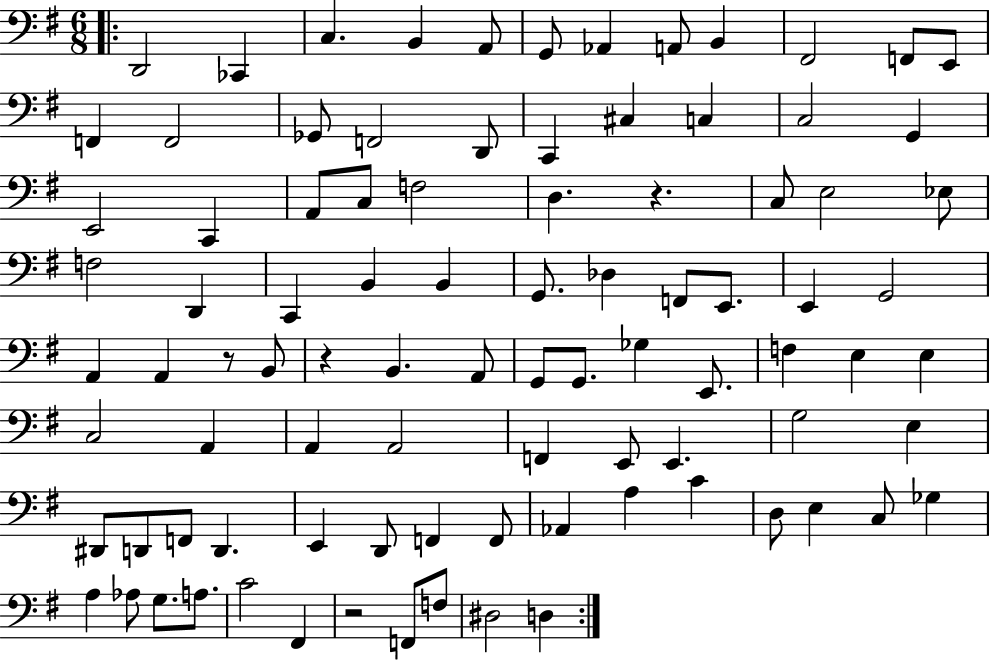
D2/h Cb2/q C3/q. B2/q A2/e G2/e Ab2/q A2/e B2/q F#2/h F2/e E2/e F2/q F2/h Gb2/e F2/h D2/e C2/q C#3/q C3/q C3/h G2/q E2/h C2/q A2/e C3/e F3/h D3/q. R/q. C3/e E3/h Eb3/e F3/h D2/q C2/q B2/q B2/q G2/e. Db3/q F2/e E2/e. E2/q G2/h A2/q A2/q R/e B2/e R/q B2/q. A2/e G2/e G2/e. Gb3/q E2/e. F3/q E3/q E3/q C3/h A2/q A2/q A2/h F2/q E2/e E2/q. G3/h E3/q D#2/e D2/e F2/e D2/q. E2/q D2/e F2/q F2/e Ab2/q A3/q C4/q D3/e E3/q C3/e Gb3/q A3/q Ab3/e G3/e. A3/e. C4/h F#2/q R/h F2/e F3/e D#3/h D3/q